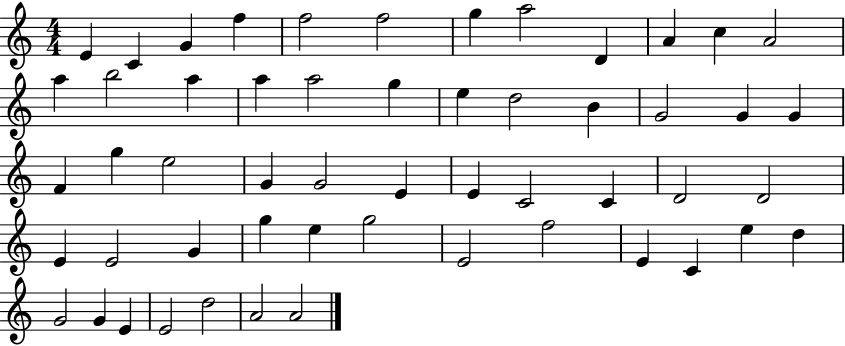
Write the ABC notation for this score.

X:1
T:
M:4/4
L:1/8
K:C
E2 C2 G2 f2 | f4 f4 | g2 a4 D2 | A2 c2 A4 |
a2 b4 a2 | a2 a4 g2 | e2 d4 B2 | G4 G2 G2 |
F2 g2 e4 | G2 G4 E2 | E2 C4 C2 | D4 D4 |
E2 E4 G2 | g2 e2 g4 | E4 f4 | E2 C2 e2 d2 |
G4 G2 E2 | E4 d4 | A4 A4 |]